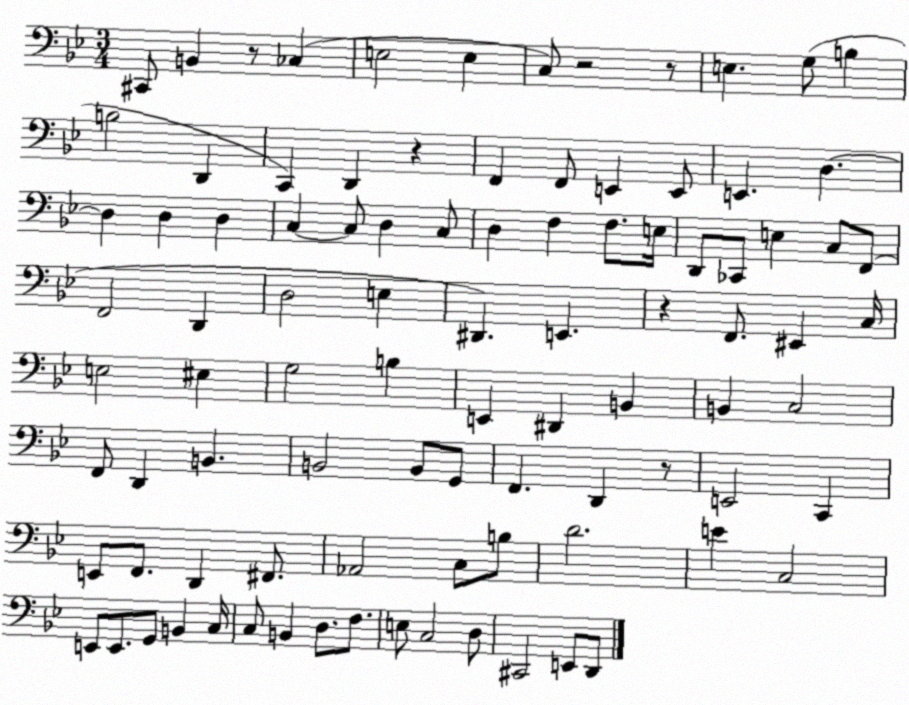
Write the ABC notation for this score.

X:1
T:
M:3/4
L:1/8
K:Bb clef=bass
^C,, =B,,2 z (_C,2 | =E,4 =E,2 | C,) z4 z | =E,3 (G, =B,2 |
=B,4 D,,2 | C,,2) D,,2 z2 | F,,2 F,, =E,,2 =E,, | =E,,3 D,3- |
D,2 D,2 D,2 | C,2- C, D,2 C, | D,2 F,2 F,3/2 =E,/2 | D,, _C,, =E,2 =C, (F,, |
F,,4 D,,2 | D,4 =E,2 | ^D,,3) =E,,3 | z2 F,,3/2 ^E,,2 C,/2 |
=E,4 ^E,2 | G,4 =B,2 | =E,,2 ^D,,2 =B,,2 | =B,,2 C,4 |
F,, D,,2 =B,,3 | =B,,4 =B,, G,, | F,,3 D,,2 z | =E,,4 C,,2 |
=E,, F,,3/2 D,,2 ^F,,3/2 | _A,,4 C, =B, | D6 | =E2 C,4 |
=E,, =E,,3/2 G,, =B,,2 C,/2 | C, =B,,2 D,3/2 F,3/2 | =E, C,4 D, | ^C,,4 =E,, D,, |]